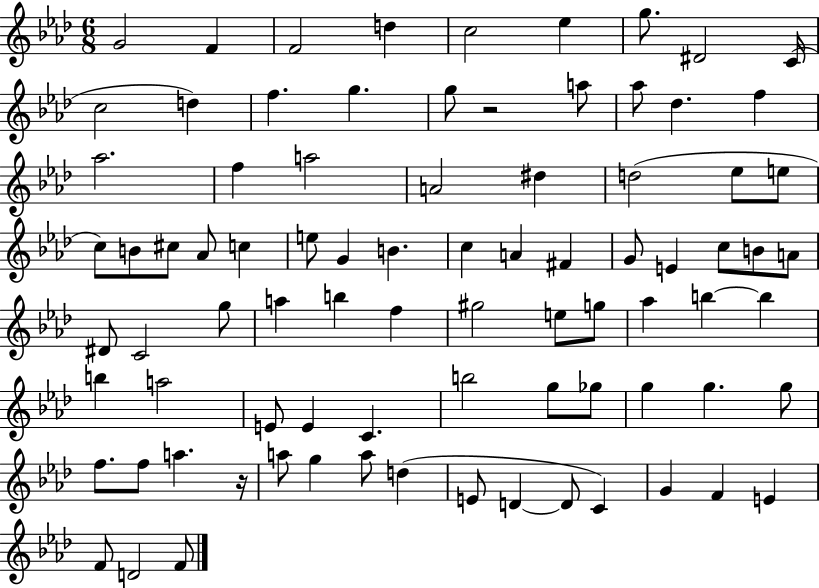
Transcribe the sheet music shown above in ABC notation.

X:1
T:
M:6/8
L:1/8
K:Ab
G4 F2 | F4 =d2 | c4 e2 | g3/2 ^D4 (C/2 |
c4 =d2) | f3 g3 | g z4 =a | a d3 f2 |
a6 | f2 =a4 | =A4 ^d2 | (=d4 e =e |
c) =B ^c A =c2 | =e G2 =B3 | c2 =A2 ^F2 | G =E2 c =B =A |
^D C4 g | =a2 =b2 f2 | ^g4 =e =g | a2 =b2- =b2 |
=b2 =a4 | =E =E2 C3 | =b4 g _g | g2 g3 g |
f3/2 f =a3 z/2 | =a g2 =a (=d2 | =E =D2- =D C2) | G2 F2 =E2 |
F =D4 F |]